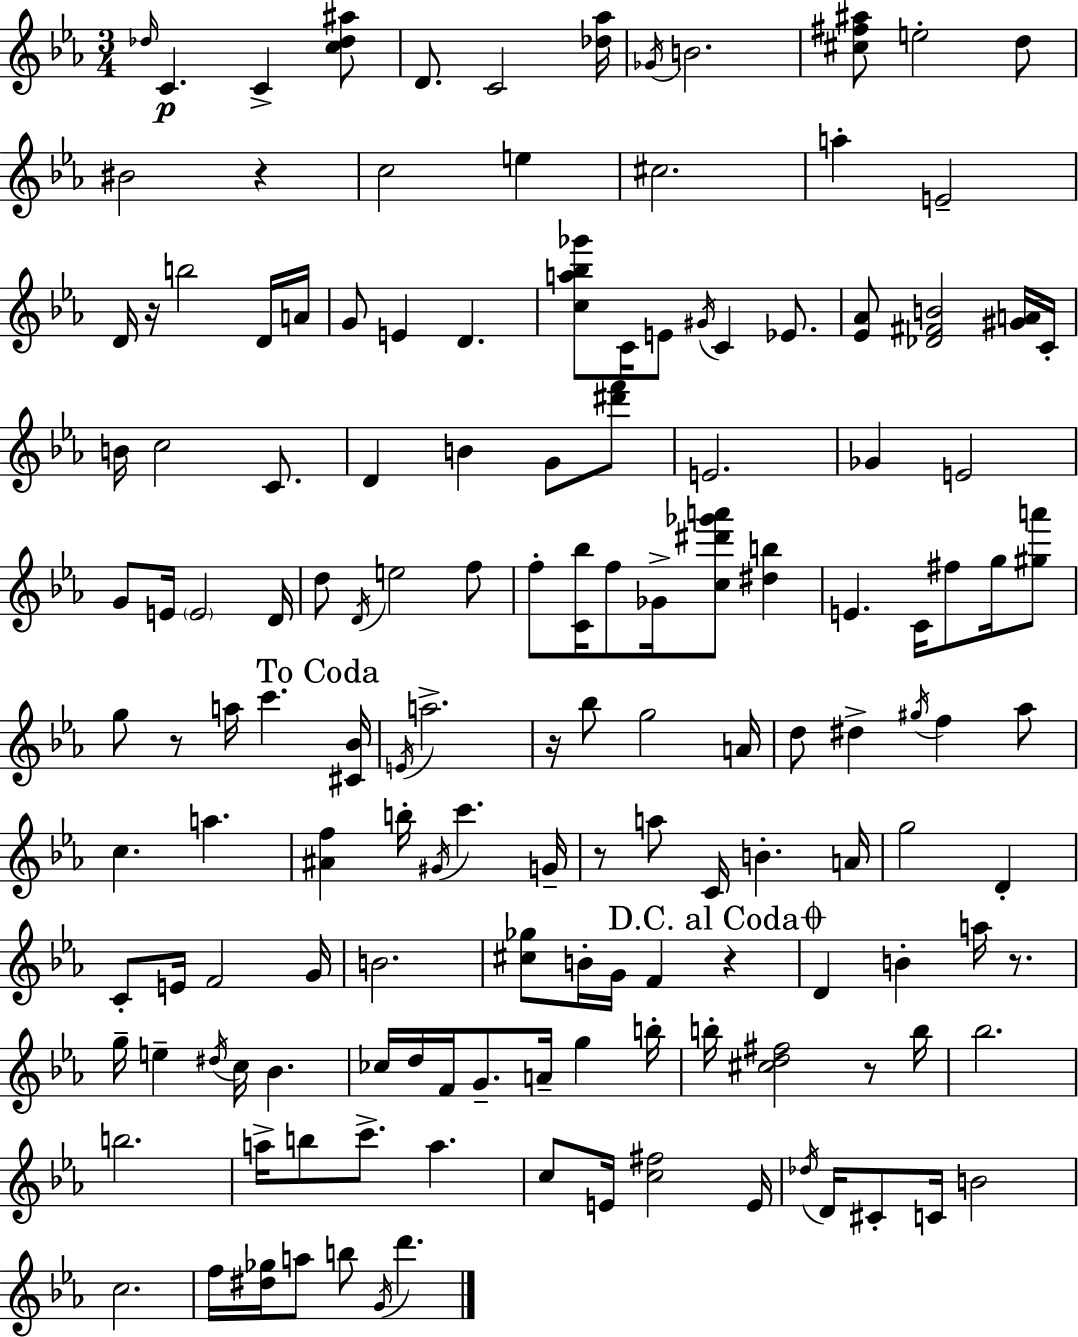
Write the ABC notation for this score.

X:1
T:
M:3/4
L:1/8
K:Cm
{_d/2} !p!C3 !accent!C2 [c_d^a] | D3/2 C4 [_da]/2 | {/_G/2} =B6 | [^c^f^a] .=e4 d |
^B4 z2 | c4 =e2 | ^c6 | .=a2 !tenuto!=E4 |
D/2 z/2 =b4 D/2 =A/2 | G =E2 D3 | [c=ab_g'] C/2 =E {/^G/2} C2 _E3/2 | [EA] [_D^F=B]4 [^G=A]/2 .C/2 |
=B/2 c4 C3/2 | D2 =B2 G [^d'f'] | =E6 | _G2 =E4 |
G =E/2 =E4 D/2 | d {/D/2} =e4 f | .f [Cb]/2 f !accent!_G/2 [c^d'_g'=a'] [^d=b]2 | =E3 C/2 ^f g/2 [^g=a'] |
g z =a/2 c'3 [^CB]/2 "^To Coda"| {/=E/2} !accent!=a6 | z/2 b g4 =A/2 | d !accent!^d2 {/^g/2} f2 a |
c3 =a3 | [^Af]2 .=b/2 {/^G/2} c'3 !tenuto!=G/2 | z =a C/2 .=B3 =A/2 | g4 .D2 |
.C =E/2 F4 G/2 | =B6 | [^c_g] .=B/2 =G/2 F2 z2 "^D.C. al Coda"| !coda!D2 .=B2 =a/2 z3/2 |
!tenuto!g/2 !tenuto!=e2 {/^d/2} c/2 B3 | _c/2 d/2 F/2 !tenuto!G3/2 !tenuto!=A/2 g2 .=b/2 | .=b/2 [^cd^f]4 z =b/2 | b6 |
=b6 | !accent!=a/2 =b !accent!c'3/2 =a3 | c =E/2 [c^f]4 =E/2 | {/_d/2} =D/2 .^C =C/2 =B4 |
c6 | f/2 [^d_g]/2 =a =b {/=G/2} =d'3 |]